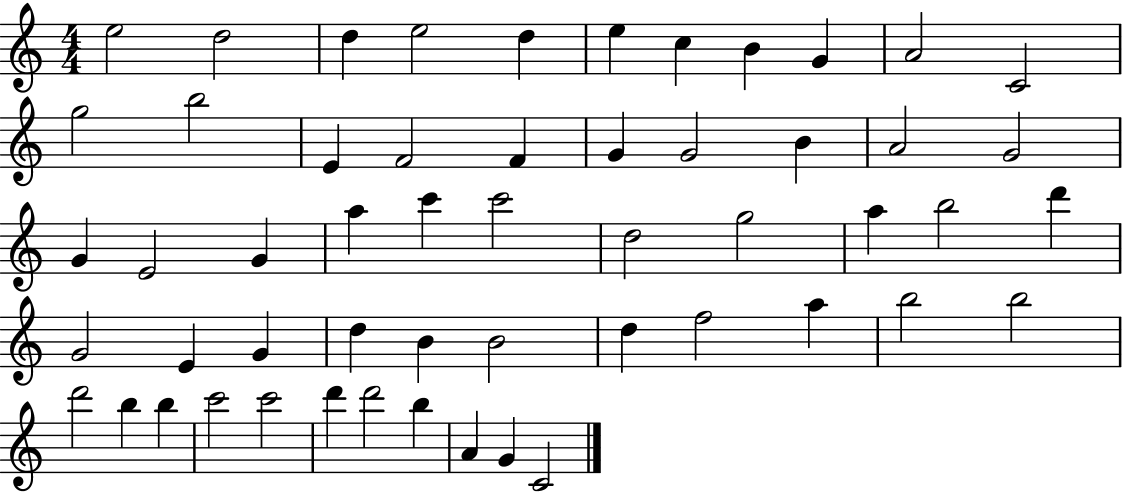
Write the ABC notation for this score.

X:1
T:
M:4/4
L:1/8
K:C
e4 d4 | d2 e4 d2 | e2 c2 B2 G2 | A4 C4 |
g4 b4 | E2 F4 F2 | G2 G4 B2 | A4 G4 |
G2 E4 G2 | a2 c'2 c'4 | d4 g4 | a2 b4 d'2 |
G4 E2 G2 | d2 B2 B4 | d2 f4 a2 | b4 b4 |
d'4 b2 b2 | c'4 c'4 | d'2 d'4 b2 | A2 G2 C4 |]